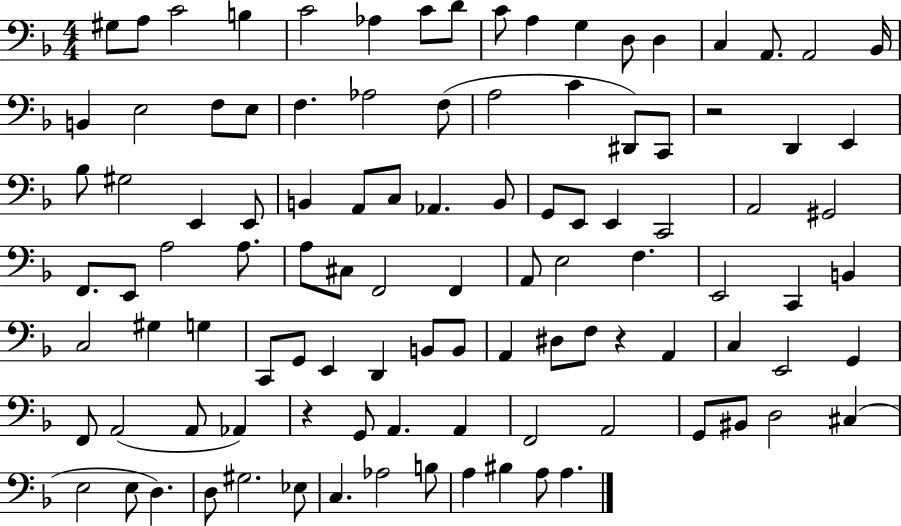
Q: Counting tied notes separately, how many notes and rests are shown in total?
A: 104